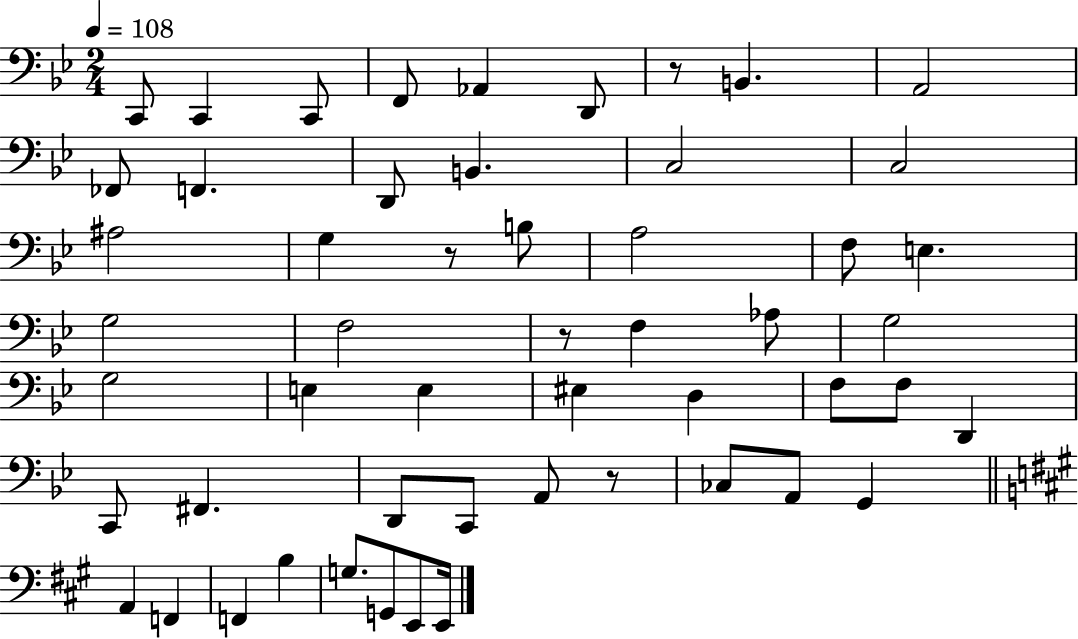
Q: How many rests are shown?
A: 4